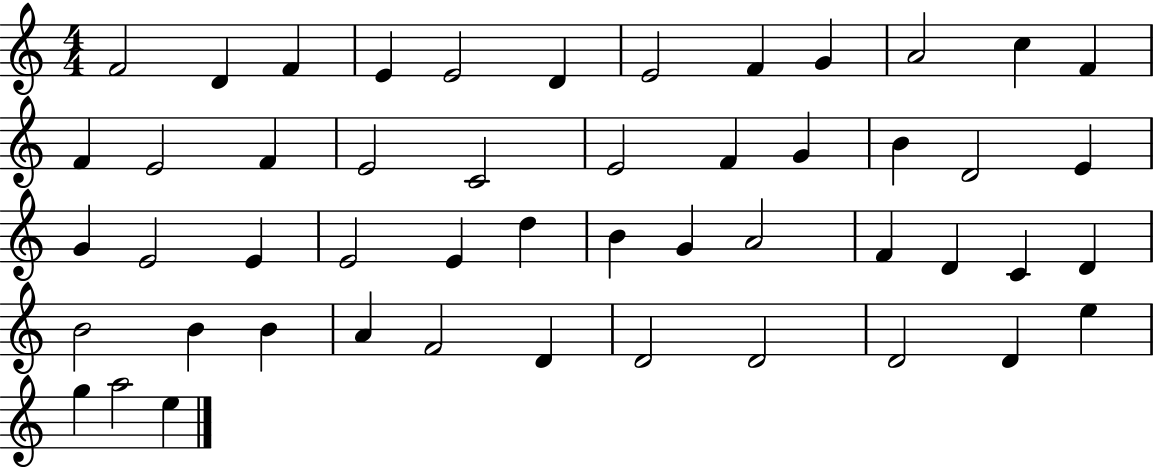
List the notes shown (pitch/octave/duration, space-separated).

F4/h D4/q F4/q E4/q E4/h D4/q E4/h F4/q G4/q A4/h C5/q F4/q F4/q E4/h F4/q E4/h C4/h E4/h F4/q G4/q B4/q D4/h E4/q G4/q E4/h E4/q E4/h E4/q D5/q B4/q G4/q A4/h F4/q D4/q C4/q D4/q B4/h B4/q B4/q A4/q F4/h D4/q D4/h D4/h D4/h D4/q E5/q G5/q A5/h E5/q